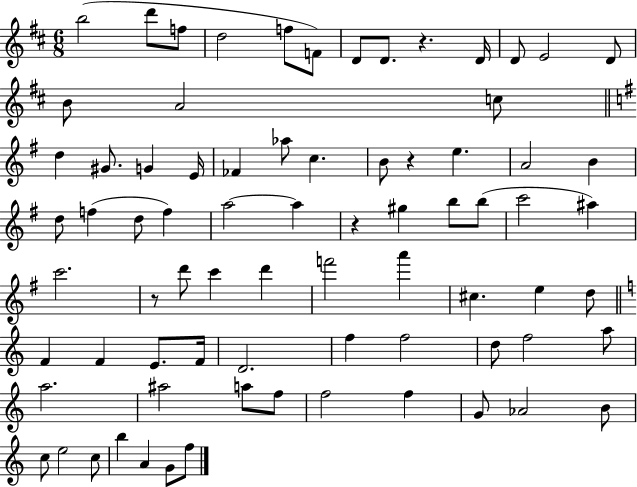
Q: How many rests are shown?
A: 4